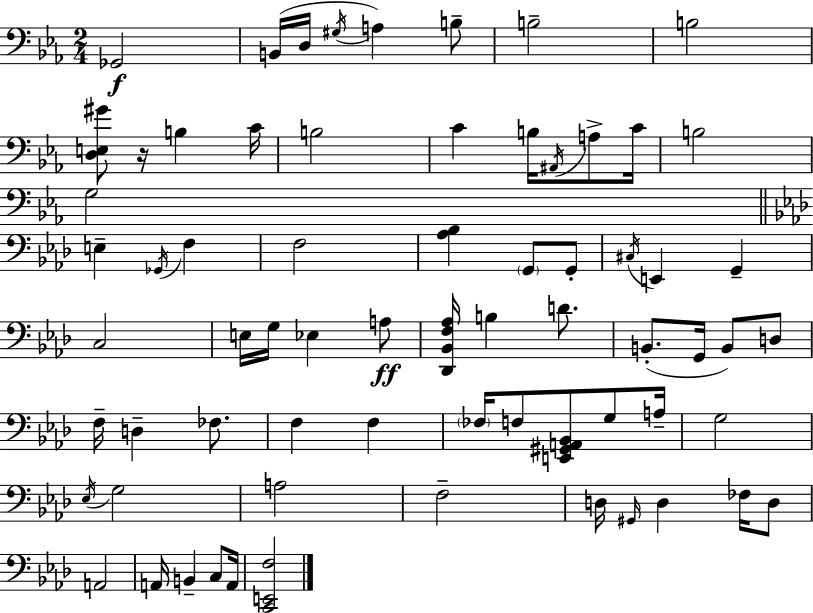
X:1
T:
M:2/4
L:1/8
K:Cm clef=bass
!f!_G,,4 | (=B,,/2 D,/2 {/^G,/2} =A,2) !tenuto!=B, | !tenuto!=B,4 | =B,4 |
[D,=E,^G] z/2 =B,2 C/2 | =B,4 | C2 =B,/2 {/^A,,/2} !accent!=A, C/2 | =B,4 |
G,4 ||
K:Ab clef=bass
!tenuto!=E,2 {/_G,,/2} F,2 | F,4 | [A,B,]2 G,, .G,, | {/^C,/2} =E,,2 !tenuto!G,,2 |
C,4 | =E,/2 G,/2 _E,2 !ff!=A, | [D,,B,,F,A,]/2 =B,2 =D3/2 | (.=B,,3/2 G,,/2 =B,,) =D, |
!tenuto!F,/2 !tenuto!=D,2 _F,3/2 | F,2 F,2 | _F,/2 =F, [=E,,^G,,=A,,B,,] =G, !tenuto!=A,/2 | G,4 |
{/E,/2} G,4 | =A,4 | !tenuto!F,4 | =D,/2 {^G,,/2} =D,2 _F,/2 =D, |
=A,,4 | =A,,/2 !tenuto!=B,,2 C, =A,,/2 | [C,,=E,,F,]4 |]